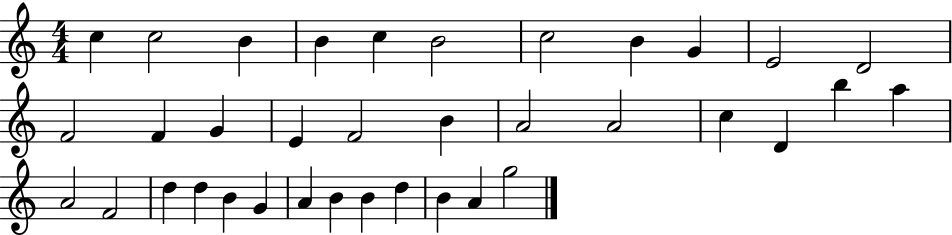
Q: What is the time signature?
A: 4/4